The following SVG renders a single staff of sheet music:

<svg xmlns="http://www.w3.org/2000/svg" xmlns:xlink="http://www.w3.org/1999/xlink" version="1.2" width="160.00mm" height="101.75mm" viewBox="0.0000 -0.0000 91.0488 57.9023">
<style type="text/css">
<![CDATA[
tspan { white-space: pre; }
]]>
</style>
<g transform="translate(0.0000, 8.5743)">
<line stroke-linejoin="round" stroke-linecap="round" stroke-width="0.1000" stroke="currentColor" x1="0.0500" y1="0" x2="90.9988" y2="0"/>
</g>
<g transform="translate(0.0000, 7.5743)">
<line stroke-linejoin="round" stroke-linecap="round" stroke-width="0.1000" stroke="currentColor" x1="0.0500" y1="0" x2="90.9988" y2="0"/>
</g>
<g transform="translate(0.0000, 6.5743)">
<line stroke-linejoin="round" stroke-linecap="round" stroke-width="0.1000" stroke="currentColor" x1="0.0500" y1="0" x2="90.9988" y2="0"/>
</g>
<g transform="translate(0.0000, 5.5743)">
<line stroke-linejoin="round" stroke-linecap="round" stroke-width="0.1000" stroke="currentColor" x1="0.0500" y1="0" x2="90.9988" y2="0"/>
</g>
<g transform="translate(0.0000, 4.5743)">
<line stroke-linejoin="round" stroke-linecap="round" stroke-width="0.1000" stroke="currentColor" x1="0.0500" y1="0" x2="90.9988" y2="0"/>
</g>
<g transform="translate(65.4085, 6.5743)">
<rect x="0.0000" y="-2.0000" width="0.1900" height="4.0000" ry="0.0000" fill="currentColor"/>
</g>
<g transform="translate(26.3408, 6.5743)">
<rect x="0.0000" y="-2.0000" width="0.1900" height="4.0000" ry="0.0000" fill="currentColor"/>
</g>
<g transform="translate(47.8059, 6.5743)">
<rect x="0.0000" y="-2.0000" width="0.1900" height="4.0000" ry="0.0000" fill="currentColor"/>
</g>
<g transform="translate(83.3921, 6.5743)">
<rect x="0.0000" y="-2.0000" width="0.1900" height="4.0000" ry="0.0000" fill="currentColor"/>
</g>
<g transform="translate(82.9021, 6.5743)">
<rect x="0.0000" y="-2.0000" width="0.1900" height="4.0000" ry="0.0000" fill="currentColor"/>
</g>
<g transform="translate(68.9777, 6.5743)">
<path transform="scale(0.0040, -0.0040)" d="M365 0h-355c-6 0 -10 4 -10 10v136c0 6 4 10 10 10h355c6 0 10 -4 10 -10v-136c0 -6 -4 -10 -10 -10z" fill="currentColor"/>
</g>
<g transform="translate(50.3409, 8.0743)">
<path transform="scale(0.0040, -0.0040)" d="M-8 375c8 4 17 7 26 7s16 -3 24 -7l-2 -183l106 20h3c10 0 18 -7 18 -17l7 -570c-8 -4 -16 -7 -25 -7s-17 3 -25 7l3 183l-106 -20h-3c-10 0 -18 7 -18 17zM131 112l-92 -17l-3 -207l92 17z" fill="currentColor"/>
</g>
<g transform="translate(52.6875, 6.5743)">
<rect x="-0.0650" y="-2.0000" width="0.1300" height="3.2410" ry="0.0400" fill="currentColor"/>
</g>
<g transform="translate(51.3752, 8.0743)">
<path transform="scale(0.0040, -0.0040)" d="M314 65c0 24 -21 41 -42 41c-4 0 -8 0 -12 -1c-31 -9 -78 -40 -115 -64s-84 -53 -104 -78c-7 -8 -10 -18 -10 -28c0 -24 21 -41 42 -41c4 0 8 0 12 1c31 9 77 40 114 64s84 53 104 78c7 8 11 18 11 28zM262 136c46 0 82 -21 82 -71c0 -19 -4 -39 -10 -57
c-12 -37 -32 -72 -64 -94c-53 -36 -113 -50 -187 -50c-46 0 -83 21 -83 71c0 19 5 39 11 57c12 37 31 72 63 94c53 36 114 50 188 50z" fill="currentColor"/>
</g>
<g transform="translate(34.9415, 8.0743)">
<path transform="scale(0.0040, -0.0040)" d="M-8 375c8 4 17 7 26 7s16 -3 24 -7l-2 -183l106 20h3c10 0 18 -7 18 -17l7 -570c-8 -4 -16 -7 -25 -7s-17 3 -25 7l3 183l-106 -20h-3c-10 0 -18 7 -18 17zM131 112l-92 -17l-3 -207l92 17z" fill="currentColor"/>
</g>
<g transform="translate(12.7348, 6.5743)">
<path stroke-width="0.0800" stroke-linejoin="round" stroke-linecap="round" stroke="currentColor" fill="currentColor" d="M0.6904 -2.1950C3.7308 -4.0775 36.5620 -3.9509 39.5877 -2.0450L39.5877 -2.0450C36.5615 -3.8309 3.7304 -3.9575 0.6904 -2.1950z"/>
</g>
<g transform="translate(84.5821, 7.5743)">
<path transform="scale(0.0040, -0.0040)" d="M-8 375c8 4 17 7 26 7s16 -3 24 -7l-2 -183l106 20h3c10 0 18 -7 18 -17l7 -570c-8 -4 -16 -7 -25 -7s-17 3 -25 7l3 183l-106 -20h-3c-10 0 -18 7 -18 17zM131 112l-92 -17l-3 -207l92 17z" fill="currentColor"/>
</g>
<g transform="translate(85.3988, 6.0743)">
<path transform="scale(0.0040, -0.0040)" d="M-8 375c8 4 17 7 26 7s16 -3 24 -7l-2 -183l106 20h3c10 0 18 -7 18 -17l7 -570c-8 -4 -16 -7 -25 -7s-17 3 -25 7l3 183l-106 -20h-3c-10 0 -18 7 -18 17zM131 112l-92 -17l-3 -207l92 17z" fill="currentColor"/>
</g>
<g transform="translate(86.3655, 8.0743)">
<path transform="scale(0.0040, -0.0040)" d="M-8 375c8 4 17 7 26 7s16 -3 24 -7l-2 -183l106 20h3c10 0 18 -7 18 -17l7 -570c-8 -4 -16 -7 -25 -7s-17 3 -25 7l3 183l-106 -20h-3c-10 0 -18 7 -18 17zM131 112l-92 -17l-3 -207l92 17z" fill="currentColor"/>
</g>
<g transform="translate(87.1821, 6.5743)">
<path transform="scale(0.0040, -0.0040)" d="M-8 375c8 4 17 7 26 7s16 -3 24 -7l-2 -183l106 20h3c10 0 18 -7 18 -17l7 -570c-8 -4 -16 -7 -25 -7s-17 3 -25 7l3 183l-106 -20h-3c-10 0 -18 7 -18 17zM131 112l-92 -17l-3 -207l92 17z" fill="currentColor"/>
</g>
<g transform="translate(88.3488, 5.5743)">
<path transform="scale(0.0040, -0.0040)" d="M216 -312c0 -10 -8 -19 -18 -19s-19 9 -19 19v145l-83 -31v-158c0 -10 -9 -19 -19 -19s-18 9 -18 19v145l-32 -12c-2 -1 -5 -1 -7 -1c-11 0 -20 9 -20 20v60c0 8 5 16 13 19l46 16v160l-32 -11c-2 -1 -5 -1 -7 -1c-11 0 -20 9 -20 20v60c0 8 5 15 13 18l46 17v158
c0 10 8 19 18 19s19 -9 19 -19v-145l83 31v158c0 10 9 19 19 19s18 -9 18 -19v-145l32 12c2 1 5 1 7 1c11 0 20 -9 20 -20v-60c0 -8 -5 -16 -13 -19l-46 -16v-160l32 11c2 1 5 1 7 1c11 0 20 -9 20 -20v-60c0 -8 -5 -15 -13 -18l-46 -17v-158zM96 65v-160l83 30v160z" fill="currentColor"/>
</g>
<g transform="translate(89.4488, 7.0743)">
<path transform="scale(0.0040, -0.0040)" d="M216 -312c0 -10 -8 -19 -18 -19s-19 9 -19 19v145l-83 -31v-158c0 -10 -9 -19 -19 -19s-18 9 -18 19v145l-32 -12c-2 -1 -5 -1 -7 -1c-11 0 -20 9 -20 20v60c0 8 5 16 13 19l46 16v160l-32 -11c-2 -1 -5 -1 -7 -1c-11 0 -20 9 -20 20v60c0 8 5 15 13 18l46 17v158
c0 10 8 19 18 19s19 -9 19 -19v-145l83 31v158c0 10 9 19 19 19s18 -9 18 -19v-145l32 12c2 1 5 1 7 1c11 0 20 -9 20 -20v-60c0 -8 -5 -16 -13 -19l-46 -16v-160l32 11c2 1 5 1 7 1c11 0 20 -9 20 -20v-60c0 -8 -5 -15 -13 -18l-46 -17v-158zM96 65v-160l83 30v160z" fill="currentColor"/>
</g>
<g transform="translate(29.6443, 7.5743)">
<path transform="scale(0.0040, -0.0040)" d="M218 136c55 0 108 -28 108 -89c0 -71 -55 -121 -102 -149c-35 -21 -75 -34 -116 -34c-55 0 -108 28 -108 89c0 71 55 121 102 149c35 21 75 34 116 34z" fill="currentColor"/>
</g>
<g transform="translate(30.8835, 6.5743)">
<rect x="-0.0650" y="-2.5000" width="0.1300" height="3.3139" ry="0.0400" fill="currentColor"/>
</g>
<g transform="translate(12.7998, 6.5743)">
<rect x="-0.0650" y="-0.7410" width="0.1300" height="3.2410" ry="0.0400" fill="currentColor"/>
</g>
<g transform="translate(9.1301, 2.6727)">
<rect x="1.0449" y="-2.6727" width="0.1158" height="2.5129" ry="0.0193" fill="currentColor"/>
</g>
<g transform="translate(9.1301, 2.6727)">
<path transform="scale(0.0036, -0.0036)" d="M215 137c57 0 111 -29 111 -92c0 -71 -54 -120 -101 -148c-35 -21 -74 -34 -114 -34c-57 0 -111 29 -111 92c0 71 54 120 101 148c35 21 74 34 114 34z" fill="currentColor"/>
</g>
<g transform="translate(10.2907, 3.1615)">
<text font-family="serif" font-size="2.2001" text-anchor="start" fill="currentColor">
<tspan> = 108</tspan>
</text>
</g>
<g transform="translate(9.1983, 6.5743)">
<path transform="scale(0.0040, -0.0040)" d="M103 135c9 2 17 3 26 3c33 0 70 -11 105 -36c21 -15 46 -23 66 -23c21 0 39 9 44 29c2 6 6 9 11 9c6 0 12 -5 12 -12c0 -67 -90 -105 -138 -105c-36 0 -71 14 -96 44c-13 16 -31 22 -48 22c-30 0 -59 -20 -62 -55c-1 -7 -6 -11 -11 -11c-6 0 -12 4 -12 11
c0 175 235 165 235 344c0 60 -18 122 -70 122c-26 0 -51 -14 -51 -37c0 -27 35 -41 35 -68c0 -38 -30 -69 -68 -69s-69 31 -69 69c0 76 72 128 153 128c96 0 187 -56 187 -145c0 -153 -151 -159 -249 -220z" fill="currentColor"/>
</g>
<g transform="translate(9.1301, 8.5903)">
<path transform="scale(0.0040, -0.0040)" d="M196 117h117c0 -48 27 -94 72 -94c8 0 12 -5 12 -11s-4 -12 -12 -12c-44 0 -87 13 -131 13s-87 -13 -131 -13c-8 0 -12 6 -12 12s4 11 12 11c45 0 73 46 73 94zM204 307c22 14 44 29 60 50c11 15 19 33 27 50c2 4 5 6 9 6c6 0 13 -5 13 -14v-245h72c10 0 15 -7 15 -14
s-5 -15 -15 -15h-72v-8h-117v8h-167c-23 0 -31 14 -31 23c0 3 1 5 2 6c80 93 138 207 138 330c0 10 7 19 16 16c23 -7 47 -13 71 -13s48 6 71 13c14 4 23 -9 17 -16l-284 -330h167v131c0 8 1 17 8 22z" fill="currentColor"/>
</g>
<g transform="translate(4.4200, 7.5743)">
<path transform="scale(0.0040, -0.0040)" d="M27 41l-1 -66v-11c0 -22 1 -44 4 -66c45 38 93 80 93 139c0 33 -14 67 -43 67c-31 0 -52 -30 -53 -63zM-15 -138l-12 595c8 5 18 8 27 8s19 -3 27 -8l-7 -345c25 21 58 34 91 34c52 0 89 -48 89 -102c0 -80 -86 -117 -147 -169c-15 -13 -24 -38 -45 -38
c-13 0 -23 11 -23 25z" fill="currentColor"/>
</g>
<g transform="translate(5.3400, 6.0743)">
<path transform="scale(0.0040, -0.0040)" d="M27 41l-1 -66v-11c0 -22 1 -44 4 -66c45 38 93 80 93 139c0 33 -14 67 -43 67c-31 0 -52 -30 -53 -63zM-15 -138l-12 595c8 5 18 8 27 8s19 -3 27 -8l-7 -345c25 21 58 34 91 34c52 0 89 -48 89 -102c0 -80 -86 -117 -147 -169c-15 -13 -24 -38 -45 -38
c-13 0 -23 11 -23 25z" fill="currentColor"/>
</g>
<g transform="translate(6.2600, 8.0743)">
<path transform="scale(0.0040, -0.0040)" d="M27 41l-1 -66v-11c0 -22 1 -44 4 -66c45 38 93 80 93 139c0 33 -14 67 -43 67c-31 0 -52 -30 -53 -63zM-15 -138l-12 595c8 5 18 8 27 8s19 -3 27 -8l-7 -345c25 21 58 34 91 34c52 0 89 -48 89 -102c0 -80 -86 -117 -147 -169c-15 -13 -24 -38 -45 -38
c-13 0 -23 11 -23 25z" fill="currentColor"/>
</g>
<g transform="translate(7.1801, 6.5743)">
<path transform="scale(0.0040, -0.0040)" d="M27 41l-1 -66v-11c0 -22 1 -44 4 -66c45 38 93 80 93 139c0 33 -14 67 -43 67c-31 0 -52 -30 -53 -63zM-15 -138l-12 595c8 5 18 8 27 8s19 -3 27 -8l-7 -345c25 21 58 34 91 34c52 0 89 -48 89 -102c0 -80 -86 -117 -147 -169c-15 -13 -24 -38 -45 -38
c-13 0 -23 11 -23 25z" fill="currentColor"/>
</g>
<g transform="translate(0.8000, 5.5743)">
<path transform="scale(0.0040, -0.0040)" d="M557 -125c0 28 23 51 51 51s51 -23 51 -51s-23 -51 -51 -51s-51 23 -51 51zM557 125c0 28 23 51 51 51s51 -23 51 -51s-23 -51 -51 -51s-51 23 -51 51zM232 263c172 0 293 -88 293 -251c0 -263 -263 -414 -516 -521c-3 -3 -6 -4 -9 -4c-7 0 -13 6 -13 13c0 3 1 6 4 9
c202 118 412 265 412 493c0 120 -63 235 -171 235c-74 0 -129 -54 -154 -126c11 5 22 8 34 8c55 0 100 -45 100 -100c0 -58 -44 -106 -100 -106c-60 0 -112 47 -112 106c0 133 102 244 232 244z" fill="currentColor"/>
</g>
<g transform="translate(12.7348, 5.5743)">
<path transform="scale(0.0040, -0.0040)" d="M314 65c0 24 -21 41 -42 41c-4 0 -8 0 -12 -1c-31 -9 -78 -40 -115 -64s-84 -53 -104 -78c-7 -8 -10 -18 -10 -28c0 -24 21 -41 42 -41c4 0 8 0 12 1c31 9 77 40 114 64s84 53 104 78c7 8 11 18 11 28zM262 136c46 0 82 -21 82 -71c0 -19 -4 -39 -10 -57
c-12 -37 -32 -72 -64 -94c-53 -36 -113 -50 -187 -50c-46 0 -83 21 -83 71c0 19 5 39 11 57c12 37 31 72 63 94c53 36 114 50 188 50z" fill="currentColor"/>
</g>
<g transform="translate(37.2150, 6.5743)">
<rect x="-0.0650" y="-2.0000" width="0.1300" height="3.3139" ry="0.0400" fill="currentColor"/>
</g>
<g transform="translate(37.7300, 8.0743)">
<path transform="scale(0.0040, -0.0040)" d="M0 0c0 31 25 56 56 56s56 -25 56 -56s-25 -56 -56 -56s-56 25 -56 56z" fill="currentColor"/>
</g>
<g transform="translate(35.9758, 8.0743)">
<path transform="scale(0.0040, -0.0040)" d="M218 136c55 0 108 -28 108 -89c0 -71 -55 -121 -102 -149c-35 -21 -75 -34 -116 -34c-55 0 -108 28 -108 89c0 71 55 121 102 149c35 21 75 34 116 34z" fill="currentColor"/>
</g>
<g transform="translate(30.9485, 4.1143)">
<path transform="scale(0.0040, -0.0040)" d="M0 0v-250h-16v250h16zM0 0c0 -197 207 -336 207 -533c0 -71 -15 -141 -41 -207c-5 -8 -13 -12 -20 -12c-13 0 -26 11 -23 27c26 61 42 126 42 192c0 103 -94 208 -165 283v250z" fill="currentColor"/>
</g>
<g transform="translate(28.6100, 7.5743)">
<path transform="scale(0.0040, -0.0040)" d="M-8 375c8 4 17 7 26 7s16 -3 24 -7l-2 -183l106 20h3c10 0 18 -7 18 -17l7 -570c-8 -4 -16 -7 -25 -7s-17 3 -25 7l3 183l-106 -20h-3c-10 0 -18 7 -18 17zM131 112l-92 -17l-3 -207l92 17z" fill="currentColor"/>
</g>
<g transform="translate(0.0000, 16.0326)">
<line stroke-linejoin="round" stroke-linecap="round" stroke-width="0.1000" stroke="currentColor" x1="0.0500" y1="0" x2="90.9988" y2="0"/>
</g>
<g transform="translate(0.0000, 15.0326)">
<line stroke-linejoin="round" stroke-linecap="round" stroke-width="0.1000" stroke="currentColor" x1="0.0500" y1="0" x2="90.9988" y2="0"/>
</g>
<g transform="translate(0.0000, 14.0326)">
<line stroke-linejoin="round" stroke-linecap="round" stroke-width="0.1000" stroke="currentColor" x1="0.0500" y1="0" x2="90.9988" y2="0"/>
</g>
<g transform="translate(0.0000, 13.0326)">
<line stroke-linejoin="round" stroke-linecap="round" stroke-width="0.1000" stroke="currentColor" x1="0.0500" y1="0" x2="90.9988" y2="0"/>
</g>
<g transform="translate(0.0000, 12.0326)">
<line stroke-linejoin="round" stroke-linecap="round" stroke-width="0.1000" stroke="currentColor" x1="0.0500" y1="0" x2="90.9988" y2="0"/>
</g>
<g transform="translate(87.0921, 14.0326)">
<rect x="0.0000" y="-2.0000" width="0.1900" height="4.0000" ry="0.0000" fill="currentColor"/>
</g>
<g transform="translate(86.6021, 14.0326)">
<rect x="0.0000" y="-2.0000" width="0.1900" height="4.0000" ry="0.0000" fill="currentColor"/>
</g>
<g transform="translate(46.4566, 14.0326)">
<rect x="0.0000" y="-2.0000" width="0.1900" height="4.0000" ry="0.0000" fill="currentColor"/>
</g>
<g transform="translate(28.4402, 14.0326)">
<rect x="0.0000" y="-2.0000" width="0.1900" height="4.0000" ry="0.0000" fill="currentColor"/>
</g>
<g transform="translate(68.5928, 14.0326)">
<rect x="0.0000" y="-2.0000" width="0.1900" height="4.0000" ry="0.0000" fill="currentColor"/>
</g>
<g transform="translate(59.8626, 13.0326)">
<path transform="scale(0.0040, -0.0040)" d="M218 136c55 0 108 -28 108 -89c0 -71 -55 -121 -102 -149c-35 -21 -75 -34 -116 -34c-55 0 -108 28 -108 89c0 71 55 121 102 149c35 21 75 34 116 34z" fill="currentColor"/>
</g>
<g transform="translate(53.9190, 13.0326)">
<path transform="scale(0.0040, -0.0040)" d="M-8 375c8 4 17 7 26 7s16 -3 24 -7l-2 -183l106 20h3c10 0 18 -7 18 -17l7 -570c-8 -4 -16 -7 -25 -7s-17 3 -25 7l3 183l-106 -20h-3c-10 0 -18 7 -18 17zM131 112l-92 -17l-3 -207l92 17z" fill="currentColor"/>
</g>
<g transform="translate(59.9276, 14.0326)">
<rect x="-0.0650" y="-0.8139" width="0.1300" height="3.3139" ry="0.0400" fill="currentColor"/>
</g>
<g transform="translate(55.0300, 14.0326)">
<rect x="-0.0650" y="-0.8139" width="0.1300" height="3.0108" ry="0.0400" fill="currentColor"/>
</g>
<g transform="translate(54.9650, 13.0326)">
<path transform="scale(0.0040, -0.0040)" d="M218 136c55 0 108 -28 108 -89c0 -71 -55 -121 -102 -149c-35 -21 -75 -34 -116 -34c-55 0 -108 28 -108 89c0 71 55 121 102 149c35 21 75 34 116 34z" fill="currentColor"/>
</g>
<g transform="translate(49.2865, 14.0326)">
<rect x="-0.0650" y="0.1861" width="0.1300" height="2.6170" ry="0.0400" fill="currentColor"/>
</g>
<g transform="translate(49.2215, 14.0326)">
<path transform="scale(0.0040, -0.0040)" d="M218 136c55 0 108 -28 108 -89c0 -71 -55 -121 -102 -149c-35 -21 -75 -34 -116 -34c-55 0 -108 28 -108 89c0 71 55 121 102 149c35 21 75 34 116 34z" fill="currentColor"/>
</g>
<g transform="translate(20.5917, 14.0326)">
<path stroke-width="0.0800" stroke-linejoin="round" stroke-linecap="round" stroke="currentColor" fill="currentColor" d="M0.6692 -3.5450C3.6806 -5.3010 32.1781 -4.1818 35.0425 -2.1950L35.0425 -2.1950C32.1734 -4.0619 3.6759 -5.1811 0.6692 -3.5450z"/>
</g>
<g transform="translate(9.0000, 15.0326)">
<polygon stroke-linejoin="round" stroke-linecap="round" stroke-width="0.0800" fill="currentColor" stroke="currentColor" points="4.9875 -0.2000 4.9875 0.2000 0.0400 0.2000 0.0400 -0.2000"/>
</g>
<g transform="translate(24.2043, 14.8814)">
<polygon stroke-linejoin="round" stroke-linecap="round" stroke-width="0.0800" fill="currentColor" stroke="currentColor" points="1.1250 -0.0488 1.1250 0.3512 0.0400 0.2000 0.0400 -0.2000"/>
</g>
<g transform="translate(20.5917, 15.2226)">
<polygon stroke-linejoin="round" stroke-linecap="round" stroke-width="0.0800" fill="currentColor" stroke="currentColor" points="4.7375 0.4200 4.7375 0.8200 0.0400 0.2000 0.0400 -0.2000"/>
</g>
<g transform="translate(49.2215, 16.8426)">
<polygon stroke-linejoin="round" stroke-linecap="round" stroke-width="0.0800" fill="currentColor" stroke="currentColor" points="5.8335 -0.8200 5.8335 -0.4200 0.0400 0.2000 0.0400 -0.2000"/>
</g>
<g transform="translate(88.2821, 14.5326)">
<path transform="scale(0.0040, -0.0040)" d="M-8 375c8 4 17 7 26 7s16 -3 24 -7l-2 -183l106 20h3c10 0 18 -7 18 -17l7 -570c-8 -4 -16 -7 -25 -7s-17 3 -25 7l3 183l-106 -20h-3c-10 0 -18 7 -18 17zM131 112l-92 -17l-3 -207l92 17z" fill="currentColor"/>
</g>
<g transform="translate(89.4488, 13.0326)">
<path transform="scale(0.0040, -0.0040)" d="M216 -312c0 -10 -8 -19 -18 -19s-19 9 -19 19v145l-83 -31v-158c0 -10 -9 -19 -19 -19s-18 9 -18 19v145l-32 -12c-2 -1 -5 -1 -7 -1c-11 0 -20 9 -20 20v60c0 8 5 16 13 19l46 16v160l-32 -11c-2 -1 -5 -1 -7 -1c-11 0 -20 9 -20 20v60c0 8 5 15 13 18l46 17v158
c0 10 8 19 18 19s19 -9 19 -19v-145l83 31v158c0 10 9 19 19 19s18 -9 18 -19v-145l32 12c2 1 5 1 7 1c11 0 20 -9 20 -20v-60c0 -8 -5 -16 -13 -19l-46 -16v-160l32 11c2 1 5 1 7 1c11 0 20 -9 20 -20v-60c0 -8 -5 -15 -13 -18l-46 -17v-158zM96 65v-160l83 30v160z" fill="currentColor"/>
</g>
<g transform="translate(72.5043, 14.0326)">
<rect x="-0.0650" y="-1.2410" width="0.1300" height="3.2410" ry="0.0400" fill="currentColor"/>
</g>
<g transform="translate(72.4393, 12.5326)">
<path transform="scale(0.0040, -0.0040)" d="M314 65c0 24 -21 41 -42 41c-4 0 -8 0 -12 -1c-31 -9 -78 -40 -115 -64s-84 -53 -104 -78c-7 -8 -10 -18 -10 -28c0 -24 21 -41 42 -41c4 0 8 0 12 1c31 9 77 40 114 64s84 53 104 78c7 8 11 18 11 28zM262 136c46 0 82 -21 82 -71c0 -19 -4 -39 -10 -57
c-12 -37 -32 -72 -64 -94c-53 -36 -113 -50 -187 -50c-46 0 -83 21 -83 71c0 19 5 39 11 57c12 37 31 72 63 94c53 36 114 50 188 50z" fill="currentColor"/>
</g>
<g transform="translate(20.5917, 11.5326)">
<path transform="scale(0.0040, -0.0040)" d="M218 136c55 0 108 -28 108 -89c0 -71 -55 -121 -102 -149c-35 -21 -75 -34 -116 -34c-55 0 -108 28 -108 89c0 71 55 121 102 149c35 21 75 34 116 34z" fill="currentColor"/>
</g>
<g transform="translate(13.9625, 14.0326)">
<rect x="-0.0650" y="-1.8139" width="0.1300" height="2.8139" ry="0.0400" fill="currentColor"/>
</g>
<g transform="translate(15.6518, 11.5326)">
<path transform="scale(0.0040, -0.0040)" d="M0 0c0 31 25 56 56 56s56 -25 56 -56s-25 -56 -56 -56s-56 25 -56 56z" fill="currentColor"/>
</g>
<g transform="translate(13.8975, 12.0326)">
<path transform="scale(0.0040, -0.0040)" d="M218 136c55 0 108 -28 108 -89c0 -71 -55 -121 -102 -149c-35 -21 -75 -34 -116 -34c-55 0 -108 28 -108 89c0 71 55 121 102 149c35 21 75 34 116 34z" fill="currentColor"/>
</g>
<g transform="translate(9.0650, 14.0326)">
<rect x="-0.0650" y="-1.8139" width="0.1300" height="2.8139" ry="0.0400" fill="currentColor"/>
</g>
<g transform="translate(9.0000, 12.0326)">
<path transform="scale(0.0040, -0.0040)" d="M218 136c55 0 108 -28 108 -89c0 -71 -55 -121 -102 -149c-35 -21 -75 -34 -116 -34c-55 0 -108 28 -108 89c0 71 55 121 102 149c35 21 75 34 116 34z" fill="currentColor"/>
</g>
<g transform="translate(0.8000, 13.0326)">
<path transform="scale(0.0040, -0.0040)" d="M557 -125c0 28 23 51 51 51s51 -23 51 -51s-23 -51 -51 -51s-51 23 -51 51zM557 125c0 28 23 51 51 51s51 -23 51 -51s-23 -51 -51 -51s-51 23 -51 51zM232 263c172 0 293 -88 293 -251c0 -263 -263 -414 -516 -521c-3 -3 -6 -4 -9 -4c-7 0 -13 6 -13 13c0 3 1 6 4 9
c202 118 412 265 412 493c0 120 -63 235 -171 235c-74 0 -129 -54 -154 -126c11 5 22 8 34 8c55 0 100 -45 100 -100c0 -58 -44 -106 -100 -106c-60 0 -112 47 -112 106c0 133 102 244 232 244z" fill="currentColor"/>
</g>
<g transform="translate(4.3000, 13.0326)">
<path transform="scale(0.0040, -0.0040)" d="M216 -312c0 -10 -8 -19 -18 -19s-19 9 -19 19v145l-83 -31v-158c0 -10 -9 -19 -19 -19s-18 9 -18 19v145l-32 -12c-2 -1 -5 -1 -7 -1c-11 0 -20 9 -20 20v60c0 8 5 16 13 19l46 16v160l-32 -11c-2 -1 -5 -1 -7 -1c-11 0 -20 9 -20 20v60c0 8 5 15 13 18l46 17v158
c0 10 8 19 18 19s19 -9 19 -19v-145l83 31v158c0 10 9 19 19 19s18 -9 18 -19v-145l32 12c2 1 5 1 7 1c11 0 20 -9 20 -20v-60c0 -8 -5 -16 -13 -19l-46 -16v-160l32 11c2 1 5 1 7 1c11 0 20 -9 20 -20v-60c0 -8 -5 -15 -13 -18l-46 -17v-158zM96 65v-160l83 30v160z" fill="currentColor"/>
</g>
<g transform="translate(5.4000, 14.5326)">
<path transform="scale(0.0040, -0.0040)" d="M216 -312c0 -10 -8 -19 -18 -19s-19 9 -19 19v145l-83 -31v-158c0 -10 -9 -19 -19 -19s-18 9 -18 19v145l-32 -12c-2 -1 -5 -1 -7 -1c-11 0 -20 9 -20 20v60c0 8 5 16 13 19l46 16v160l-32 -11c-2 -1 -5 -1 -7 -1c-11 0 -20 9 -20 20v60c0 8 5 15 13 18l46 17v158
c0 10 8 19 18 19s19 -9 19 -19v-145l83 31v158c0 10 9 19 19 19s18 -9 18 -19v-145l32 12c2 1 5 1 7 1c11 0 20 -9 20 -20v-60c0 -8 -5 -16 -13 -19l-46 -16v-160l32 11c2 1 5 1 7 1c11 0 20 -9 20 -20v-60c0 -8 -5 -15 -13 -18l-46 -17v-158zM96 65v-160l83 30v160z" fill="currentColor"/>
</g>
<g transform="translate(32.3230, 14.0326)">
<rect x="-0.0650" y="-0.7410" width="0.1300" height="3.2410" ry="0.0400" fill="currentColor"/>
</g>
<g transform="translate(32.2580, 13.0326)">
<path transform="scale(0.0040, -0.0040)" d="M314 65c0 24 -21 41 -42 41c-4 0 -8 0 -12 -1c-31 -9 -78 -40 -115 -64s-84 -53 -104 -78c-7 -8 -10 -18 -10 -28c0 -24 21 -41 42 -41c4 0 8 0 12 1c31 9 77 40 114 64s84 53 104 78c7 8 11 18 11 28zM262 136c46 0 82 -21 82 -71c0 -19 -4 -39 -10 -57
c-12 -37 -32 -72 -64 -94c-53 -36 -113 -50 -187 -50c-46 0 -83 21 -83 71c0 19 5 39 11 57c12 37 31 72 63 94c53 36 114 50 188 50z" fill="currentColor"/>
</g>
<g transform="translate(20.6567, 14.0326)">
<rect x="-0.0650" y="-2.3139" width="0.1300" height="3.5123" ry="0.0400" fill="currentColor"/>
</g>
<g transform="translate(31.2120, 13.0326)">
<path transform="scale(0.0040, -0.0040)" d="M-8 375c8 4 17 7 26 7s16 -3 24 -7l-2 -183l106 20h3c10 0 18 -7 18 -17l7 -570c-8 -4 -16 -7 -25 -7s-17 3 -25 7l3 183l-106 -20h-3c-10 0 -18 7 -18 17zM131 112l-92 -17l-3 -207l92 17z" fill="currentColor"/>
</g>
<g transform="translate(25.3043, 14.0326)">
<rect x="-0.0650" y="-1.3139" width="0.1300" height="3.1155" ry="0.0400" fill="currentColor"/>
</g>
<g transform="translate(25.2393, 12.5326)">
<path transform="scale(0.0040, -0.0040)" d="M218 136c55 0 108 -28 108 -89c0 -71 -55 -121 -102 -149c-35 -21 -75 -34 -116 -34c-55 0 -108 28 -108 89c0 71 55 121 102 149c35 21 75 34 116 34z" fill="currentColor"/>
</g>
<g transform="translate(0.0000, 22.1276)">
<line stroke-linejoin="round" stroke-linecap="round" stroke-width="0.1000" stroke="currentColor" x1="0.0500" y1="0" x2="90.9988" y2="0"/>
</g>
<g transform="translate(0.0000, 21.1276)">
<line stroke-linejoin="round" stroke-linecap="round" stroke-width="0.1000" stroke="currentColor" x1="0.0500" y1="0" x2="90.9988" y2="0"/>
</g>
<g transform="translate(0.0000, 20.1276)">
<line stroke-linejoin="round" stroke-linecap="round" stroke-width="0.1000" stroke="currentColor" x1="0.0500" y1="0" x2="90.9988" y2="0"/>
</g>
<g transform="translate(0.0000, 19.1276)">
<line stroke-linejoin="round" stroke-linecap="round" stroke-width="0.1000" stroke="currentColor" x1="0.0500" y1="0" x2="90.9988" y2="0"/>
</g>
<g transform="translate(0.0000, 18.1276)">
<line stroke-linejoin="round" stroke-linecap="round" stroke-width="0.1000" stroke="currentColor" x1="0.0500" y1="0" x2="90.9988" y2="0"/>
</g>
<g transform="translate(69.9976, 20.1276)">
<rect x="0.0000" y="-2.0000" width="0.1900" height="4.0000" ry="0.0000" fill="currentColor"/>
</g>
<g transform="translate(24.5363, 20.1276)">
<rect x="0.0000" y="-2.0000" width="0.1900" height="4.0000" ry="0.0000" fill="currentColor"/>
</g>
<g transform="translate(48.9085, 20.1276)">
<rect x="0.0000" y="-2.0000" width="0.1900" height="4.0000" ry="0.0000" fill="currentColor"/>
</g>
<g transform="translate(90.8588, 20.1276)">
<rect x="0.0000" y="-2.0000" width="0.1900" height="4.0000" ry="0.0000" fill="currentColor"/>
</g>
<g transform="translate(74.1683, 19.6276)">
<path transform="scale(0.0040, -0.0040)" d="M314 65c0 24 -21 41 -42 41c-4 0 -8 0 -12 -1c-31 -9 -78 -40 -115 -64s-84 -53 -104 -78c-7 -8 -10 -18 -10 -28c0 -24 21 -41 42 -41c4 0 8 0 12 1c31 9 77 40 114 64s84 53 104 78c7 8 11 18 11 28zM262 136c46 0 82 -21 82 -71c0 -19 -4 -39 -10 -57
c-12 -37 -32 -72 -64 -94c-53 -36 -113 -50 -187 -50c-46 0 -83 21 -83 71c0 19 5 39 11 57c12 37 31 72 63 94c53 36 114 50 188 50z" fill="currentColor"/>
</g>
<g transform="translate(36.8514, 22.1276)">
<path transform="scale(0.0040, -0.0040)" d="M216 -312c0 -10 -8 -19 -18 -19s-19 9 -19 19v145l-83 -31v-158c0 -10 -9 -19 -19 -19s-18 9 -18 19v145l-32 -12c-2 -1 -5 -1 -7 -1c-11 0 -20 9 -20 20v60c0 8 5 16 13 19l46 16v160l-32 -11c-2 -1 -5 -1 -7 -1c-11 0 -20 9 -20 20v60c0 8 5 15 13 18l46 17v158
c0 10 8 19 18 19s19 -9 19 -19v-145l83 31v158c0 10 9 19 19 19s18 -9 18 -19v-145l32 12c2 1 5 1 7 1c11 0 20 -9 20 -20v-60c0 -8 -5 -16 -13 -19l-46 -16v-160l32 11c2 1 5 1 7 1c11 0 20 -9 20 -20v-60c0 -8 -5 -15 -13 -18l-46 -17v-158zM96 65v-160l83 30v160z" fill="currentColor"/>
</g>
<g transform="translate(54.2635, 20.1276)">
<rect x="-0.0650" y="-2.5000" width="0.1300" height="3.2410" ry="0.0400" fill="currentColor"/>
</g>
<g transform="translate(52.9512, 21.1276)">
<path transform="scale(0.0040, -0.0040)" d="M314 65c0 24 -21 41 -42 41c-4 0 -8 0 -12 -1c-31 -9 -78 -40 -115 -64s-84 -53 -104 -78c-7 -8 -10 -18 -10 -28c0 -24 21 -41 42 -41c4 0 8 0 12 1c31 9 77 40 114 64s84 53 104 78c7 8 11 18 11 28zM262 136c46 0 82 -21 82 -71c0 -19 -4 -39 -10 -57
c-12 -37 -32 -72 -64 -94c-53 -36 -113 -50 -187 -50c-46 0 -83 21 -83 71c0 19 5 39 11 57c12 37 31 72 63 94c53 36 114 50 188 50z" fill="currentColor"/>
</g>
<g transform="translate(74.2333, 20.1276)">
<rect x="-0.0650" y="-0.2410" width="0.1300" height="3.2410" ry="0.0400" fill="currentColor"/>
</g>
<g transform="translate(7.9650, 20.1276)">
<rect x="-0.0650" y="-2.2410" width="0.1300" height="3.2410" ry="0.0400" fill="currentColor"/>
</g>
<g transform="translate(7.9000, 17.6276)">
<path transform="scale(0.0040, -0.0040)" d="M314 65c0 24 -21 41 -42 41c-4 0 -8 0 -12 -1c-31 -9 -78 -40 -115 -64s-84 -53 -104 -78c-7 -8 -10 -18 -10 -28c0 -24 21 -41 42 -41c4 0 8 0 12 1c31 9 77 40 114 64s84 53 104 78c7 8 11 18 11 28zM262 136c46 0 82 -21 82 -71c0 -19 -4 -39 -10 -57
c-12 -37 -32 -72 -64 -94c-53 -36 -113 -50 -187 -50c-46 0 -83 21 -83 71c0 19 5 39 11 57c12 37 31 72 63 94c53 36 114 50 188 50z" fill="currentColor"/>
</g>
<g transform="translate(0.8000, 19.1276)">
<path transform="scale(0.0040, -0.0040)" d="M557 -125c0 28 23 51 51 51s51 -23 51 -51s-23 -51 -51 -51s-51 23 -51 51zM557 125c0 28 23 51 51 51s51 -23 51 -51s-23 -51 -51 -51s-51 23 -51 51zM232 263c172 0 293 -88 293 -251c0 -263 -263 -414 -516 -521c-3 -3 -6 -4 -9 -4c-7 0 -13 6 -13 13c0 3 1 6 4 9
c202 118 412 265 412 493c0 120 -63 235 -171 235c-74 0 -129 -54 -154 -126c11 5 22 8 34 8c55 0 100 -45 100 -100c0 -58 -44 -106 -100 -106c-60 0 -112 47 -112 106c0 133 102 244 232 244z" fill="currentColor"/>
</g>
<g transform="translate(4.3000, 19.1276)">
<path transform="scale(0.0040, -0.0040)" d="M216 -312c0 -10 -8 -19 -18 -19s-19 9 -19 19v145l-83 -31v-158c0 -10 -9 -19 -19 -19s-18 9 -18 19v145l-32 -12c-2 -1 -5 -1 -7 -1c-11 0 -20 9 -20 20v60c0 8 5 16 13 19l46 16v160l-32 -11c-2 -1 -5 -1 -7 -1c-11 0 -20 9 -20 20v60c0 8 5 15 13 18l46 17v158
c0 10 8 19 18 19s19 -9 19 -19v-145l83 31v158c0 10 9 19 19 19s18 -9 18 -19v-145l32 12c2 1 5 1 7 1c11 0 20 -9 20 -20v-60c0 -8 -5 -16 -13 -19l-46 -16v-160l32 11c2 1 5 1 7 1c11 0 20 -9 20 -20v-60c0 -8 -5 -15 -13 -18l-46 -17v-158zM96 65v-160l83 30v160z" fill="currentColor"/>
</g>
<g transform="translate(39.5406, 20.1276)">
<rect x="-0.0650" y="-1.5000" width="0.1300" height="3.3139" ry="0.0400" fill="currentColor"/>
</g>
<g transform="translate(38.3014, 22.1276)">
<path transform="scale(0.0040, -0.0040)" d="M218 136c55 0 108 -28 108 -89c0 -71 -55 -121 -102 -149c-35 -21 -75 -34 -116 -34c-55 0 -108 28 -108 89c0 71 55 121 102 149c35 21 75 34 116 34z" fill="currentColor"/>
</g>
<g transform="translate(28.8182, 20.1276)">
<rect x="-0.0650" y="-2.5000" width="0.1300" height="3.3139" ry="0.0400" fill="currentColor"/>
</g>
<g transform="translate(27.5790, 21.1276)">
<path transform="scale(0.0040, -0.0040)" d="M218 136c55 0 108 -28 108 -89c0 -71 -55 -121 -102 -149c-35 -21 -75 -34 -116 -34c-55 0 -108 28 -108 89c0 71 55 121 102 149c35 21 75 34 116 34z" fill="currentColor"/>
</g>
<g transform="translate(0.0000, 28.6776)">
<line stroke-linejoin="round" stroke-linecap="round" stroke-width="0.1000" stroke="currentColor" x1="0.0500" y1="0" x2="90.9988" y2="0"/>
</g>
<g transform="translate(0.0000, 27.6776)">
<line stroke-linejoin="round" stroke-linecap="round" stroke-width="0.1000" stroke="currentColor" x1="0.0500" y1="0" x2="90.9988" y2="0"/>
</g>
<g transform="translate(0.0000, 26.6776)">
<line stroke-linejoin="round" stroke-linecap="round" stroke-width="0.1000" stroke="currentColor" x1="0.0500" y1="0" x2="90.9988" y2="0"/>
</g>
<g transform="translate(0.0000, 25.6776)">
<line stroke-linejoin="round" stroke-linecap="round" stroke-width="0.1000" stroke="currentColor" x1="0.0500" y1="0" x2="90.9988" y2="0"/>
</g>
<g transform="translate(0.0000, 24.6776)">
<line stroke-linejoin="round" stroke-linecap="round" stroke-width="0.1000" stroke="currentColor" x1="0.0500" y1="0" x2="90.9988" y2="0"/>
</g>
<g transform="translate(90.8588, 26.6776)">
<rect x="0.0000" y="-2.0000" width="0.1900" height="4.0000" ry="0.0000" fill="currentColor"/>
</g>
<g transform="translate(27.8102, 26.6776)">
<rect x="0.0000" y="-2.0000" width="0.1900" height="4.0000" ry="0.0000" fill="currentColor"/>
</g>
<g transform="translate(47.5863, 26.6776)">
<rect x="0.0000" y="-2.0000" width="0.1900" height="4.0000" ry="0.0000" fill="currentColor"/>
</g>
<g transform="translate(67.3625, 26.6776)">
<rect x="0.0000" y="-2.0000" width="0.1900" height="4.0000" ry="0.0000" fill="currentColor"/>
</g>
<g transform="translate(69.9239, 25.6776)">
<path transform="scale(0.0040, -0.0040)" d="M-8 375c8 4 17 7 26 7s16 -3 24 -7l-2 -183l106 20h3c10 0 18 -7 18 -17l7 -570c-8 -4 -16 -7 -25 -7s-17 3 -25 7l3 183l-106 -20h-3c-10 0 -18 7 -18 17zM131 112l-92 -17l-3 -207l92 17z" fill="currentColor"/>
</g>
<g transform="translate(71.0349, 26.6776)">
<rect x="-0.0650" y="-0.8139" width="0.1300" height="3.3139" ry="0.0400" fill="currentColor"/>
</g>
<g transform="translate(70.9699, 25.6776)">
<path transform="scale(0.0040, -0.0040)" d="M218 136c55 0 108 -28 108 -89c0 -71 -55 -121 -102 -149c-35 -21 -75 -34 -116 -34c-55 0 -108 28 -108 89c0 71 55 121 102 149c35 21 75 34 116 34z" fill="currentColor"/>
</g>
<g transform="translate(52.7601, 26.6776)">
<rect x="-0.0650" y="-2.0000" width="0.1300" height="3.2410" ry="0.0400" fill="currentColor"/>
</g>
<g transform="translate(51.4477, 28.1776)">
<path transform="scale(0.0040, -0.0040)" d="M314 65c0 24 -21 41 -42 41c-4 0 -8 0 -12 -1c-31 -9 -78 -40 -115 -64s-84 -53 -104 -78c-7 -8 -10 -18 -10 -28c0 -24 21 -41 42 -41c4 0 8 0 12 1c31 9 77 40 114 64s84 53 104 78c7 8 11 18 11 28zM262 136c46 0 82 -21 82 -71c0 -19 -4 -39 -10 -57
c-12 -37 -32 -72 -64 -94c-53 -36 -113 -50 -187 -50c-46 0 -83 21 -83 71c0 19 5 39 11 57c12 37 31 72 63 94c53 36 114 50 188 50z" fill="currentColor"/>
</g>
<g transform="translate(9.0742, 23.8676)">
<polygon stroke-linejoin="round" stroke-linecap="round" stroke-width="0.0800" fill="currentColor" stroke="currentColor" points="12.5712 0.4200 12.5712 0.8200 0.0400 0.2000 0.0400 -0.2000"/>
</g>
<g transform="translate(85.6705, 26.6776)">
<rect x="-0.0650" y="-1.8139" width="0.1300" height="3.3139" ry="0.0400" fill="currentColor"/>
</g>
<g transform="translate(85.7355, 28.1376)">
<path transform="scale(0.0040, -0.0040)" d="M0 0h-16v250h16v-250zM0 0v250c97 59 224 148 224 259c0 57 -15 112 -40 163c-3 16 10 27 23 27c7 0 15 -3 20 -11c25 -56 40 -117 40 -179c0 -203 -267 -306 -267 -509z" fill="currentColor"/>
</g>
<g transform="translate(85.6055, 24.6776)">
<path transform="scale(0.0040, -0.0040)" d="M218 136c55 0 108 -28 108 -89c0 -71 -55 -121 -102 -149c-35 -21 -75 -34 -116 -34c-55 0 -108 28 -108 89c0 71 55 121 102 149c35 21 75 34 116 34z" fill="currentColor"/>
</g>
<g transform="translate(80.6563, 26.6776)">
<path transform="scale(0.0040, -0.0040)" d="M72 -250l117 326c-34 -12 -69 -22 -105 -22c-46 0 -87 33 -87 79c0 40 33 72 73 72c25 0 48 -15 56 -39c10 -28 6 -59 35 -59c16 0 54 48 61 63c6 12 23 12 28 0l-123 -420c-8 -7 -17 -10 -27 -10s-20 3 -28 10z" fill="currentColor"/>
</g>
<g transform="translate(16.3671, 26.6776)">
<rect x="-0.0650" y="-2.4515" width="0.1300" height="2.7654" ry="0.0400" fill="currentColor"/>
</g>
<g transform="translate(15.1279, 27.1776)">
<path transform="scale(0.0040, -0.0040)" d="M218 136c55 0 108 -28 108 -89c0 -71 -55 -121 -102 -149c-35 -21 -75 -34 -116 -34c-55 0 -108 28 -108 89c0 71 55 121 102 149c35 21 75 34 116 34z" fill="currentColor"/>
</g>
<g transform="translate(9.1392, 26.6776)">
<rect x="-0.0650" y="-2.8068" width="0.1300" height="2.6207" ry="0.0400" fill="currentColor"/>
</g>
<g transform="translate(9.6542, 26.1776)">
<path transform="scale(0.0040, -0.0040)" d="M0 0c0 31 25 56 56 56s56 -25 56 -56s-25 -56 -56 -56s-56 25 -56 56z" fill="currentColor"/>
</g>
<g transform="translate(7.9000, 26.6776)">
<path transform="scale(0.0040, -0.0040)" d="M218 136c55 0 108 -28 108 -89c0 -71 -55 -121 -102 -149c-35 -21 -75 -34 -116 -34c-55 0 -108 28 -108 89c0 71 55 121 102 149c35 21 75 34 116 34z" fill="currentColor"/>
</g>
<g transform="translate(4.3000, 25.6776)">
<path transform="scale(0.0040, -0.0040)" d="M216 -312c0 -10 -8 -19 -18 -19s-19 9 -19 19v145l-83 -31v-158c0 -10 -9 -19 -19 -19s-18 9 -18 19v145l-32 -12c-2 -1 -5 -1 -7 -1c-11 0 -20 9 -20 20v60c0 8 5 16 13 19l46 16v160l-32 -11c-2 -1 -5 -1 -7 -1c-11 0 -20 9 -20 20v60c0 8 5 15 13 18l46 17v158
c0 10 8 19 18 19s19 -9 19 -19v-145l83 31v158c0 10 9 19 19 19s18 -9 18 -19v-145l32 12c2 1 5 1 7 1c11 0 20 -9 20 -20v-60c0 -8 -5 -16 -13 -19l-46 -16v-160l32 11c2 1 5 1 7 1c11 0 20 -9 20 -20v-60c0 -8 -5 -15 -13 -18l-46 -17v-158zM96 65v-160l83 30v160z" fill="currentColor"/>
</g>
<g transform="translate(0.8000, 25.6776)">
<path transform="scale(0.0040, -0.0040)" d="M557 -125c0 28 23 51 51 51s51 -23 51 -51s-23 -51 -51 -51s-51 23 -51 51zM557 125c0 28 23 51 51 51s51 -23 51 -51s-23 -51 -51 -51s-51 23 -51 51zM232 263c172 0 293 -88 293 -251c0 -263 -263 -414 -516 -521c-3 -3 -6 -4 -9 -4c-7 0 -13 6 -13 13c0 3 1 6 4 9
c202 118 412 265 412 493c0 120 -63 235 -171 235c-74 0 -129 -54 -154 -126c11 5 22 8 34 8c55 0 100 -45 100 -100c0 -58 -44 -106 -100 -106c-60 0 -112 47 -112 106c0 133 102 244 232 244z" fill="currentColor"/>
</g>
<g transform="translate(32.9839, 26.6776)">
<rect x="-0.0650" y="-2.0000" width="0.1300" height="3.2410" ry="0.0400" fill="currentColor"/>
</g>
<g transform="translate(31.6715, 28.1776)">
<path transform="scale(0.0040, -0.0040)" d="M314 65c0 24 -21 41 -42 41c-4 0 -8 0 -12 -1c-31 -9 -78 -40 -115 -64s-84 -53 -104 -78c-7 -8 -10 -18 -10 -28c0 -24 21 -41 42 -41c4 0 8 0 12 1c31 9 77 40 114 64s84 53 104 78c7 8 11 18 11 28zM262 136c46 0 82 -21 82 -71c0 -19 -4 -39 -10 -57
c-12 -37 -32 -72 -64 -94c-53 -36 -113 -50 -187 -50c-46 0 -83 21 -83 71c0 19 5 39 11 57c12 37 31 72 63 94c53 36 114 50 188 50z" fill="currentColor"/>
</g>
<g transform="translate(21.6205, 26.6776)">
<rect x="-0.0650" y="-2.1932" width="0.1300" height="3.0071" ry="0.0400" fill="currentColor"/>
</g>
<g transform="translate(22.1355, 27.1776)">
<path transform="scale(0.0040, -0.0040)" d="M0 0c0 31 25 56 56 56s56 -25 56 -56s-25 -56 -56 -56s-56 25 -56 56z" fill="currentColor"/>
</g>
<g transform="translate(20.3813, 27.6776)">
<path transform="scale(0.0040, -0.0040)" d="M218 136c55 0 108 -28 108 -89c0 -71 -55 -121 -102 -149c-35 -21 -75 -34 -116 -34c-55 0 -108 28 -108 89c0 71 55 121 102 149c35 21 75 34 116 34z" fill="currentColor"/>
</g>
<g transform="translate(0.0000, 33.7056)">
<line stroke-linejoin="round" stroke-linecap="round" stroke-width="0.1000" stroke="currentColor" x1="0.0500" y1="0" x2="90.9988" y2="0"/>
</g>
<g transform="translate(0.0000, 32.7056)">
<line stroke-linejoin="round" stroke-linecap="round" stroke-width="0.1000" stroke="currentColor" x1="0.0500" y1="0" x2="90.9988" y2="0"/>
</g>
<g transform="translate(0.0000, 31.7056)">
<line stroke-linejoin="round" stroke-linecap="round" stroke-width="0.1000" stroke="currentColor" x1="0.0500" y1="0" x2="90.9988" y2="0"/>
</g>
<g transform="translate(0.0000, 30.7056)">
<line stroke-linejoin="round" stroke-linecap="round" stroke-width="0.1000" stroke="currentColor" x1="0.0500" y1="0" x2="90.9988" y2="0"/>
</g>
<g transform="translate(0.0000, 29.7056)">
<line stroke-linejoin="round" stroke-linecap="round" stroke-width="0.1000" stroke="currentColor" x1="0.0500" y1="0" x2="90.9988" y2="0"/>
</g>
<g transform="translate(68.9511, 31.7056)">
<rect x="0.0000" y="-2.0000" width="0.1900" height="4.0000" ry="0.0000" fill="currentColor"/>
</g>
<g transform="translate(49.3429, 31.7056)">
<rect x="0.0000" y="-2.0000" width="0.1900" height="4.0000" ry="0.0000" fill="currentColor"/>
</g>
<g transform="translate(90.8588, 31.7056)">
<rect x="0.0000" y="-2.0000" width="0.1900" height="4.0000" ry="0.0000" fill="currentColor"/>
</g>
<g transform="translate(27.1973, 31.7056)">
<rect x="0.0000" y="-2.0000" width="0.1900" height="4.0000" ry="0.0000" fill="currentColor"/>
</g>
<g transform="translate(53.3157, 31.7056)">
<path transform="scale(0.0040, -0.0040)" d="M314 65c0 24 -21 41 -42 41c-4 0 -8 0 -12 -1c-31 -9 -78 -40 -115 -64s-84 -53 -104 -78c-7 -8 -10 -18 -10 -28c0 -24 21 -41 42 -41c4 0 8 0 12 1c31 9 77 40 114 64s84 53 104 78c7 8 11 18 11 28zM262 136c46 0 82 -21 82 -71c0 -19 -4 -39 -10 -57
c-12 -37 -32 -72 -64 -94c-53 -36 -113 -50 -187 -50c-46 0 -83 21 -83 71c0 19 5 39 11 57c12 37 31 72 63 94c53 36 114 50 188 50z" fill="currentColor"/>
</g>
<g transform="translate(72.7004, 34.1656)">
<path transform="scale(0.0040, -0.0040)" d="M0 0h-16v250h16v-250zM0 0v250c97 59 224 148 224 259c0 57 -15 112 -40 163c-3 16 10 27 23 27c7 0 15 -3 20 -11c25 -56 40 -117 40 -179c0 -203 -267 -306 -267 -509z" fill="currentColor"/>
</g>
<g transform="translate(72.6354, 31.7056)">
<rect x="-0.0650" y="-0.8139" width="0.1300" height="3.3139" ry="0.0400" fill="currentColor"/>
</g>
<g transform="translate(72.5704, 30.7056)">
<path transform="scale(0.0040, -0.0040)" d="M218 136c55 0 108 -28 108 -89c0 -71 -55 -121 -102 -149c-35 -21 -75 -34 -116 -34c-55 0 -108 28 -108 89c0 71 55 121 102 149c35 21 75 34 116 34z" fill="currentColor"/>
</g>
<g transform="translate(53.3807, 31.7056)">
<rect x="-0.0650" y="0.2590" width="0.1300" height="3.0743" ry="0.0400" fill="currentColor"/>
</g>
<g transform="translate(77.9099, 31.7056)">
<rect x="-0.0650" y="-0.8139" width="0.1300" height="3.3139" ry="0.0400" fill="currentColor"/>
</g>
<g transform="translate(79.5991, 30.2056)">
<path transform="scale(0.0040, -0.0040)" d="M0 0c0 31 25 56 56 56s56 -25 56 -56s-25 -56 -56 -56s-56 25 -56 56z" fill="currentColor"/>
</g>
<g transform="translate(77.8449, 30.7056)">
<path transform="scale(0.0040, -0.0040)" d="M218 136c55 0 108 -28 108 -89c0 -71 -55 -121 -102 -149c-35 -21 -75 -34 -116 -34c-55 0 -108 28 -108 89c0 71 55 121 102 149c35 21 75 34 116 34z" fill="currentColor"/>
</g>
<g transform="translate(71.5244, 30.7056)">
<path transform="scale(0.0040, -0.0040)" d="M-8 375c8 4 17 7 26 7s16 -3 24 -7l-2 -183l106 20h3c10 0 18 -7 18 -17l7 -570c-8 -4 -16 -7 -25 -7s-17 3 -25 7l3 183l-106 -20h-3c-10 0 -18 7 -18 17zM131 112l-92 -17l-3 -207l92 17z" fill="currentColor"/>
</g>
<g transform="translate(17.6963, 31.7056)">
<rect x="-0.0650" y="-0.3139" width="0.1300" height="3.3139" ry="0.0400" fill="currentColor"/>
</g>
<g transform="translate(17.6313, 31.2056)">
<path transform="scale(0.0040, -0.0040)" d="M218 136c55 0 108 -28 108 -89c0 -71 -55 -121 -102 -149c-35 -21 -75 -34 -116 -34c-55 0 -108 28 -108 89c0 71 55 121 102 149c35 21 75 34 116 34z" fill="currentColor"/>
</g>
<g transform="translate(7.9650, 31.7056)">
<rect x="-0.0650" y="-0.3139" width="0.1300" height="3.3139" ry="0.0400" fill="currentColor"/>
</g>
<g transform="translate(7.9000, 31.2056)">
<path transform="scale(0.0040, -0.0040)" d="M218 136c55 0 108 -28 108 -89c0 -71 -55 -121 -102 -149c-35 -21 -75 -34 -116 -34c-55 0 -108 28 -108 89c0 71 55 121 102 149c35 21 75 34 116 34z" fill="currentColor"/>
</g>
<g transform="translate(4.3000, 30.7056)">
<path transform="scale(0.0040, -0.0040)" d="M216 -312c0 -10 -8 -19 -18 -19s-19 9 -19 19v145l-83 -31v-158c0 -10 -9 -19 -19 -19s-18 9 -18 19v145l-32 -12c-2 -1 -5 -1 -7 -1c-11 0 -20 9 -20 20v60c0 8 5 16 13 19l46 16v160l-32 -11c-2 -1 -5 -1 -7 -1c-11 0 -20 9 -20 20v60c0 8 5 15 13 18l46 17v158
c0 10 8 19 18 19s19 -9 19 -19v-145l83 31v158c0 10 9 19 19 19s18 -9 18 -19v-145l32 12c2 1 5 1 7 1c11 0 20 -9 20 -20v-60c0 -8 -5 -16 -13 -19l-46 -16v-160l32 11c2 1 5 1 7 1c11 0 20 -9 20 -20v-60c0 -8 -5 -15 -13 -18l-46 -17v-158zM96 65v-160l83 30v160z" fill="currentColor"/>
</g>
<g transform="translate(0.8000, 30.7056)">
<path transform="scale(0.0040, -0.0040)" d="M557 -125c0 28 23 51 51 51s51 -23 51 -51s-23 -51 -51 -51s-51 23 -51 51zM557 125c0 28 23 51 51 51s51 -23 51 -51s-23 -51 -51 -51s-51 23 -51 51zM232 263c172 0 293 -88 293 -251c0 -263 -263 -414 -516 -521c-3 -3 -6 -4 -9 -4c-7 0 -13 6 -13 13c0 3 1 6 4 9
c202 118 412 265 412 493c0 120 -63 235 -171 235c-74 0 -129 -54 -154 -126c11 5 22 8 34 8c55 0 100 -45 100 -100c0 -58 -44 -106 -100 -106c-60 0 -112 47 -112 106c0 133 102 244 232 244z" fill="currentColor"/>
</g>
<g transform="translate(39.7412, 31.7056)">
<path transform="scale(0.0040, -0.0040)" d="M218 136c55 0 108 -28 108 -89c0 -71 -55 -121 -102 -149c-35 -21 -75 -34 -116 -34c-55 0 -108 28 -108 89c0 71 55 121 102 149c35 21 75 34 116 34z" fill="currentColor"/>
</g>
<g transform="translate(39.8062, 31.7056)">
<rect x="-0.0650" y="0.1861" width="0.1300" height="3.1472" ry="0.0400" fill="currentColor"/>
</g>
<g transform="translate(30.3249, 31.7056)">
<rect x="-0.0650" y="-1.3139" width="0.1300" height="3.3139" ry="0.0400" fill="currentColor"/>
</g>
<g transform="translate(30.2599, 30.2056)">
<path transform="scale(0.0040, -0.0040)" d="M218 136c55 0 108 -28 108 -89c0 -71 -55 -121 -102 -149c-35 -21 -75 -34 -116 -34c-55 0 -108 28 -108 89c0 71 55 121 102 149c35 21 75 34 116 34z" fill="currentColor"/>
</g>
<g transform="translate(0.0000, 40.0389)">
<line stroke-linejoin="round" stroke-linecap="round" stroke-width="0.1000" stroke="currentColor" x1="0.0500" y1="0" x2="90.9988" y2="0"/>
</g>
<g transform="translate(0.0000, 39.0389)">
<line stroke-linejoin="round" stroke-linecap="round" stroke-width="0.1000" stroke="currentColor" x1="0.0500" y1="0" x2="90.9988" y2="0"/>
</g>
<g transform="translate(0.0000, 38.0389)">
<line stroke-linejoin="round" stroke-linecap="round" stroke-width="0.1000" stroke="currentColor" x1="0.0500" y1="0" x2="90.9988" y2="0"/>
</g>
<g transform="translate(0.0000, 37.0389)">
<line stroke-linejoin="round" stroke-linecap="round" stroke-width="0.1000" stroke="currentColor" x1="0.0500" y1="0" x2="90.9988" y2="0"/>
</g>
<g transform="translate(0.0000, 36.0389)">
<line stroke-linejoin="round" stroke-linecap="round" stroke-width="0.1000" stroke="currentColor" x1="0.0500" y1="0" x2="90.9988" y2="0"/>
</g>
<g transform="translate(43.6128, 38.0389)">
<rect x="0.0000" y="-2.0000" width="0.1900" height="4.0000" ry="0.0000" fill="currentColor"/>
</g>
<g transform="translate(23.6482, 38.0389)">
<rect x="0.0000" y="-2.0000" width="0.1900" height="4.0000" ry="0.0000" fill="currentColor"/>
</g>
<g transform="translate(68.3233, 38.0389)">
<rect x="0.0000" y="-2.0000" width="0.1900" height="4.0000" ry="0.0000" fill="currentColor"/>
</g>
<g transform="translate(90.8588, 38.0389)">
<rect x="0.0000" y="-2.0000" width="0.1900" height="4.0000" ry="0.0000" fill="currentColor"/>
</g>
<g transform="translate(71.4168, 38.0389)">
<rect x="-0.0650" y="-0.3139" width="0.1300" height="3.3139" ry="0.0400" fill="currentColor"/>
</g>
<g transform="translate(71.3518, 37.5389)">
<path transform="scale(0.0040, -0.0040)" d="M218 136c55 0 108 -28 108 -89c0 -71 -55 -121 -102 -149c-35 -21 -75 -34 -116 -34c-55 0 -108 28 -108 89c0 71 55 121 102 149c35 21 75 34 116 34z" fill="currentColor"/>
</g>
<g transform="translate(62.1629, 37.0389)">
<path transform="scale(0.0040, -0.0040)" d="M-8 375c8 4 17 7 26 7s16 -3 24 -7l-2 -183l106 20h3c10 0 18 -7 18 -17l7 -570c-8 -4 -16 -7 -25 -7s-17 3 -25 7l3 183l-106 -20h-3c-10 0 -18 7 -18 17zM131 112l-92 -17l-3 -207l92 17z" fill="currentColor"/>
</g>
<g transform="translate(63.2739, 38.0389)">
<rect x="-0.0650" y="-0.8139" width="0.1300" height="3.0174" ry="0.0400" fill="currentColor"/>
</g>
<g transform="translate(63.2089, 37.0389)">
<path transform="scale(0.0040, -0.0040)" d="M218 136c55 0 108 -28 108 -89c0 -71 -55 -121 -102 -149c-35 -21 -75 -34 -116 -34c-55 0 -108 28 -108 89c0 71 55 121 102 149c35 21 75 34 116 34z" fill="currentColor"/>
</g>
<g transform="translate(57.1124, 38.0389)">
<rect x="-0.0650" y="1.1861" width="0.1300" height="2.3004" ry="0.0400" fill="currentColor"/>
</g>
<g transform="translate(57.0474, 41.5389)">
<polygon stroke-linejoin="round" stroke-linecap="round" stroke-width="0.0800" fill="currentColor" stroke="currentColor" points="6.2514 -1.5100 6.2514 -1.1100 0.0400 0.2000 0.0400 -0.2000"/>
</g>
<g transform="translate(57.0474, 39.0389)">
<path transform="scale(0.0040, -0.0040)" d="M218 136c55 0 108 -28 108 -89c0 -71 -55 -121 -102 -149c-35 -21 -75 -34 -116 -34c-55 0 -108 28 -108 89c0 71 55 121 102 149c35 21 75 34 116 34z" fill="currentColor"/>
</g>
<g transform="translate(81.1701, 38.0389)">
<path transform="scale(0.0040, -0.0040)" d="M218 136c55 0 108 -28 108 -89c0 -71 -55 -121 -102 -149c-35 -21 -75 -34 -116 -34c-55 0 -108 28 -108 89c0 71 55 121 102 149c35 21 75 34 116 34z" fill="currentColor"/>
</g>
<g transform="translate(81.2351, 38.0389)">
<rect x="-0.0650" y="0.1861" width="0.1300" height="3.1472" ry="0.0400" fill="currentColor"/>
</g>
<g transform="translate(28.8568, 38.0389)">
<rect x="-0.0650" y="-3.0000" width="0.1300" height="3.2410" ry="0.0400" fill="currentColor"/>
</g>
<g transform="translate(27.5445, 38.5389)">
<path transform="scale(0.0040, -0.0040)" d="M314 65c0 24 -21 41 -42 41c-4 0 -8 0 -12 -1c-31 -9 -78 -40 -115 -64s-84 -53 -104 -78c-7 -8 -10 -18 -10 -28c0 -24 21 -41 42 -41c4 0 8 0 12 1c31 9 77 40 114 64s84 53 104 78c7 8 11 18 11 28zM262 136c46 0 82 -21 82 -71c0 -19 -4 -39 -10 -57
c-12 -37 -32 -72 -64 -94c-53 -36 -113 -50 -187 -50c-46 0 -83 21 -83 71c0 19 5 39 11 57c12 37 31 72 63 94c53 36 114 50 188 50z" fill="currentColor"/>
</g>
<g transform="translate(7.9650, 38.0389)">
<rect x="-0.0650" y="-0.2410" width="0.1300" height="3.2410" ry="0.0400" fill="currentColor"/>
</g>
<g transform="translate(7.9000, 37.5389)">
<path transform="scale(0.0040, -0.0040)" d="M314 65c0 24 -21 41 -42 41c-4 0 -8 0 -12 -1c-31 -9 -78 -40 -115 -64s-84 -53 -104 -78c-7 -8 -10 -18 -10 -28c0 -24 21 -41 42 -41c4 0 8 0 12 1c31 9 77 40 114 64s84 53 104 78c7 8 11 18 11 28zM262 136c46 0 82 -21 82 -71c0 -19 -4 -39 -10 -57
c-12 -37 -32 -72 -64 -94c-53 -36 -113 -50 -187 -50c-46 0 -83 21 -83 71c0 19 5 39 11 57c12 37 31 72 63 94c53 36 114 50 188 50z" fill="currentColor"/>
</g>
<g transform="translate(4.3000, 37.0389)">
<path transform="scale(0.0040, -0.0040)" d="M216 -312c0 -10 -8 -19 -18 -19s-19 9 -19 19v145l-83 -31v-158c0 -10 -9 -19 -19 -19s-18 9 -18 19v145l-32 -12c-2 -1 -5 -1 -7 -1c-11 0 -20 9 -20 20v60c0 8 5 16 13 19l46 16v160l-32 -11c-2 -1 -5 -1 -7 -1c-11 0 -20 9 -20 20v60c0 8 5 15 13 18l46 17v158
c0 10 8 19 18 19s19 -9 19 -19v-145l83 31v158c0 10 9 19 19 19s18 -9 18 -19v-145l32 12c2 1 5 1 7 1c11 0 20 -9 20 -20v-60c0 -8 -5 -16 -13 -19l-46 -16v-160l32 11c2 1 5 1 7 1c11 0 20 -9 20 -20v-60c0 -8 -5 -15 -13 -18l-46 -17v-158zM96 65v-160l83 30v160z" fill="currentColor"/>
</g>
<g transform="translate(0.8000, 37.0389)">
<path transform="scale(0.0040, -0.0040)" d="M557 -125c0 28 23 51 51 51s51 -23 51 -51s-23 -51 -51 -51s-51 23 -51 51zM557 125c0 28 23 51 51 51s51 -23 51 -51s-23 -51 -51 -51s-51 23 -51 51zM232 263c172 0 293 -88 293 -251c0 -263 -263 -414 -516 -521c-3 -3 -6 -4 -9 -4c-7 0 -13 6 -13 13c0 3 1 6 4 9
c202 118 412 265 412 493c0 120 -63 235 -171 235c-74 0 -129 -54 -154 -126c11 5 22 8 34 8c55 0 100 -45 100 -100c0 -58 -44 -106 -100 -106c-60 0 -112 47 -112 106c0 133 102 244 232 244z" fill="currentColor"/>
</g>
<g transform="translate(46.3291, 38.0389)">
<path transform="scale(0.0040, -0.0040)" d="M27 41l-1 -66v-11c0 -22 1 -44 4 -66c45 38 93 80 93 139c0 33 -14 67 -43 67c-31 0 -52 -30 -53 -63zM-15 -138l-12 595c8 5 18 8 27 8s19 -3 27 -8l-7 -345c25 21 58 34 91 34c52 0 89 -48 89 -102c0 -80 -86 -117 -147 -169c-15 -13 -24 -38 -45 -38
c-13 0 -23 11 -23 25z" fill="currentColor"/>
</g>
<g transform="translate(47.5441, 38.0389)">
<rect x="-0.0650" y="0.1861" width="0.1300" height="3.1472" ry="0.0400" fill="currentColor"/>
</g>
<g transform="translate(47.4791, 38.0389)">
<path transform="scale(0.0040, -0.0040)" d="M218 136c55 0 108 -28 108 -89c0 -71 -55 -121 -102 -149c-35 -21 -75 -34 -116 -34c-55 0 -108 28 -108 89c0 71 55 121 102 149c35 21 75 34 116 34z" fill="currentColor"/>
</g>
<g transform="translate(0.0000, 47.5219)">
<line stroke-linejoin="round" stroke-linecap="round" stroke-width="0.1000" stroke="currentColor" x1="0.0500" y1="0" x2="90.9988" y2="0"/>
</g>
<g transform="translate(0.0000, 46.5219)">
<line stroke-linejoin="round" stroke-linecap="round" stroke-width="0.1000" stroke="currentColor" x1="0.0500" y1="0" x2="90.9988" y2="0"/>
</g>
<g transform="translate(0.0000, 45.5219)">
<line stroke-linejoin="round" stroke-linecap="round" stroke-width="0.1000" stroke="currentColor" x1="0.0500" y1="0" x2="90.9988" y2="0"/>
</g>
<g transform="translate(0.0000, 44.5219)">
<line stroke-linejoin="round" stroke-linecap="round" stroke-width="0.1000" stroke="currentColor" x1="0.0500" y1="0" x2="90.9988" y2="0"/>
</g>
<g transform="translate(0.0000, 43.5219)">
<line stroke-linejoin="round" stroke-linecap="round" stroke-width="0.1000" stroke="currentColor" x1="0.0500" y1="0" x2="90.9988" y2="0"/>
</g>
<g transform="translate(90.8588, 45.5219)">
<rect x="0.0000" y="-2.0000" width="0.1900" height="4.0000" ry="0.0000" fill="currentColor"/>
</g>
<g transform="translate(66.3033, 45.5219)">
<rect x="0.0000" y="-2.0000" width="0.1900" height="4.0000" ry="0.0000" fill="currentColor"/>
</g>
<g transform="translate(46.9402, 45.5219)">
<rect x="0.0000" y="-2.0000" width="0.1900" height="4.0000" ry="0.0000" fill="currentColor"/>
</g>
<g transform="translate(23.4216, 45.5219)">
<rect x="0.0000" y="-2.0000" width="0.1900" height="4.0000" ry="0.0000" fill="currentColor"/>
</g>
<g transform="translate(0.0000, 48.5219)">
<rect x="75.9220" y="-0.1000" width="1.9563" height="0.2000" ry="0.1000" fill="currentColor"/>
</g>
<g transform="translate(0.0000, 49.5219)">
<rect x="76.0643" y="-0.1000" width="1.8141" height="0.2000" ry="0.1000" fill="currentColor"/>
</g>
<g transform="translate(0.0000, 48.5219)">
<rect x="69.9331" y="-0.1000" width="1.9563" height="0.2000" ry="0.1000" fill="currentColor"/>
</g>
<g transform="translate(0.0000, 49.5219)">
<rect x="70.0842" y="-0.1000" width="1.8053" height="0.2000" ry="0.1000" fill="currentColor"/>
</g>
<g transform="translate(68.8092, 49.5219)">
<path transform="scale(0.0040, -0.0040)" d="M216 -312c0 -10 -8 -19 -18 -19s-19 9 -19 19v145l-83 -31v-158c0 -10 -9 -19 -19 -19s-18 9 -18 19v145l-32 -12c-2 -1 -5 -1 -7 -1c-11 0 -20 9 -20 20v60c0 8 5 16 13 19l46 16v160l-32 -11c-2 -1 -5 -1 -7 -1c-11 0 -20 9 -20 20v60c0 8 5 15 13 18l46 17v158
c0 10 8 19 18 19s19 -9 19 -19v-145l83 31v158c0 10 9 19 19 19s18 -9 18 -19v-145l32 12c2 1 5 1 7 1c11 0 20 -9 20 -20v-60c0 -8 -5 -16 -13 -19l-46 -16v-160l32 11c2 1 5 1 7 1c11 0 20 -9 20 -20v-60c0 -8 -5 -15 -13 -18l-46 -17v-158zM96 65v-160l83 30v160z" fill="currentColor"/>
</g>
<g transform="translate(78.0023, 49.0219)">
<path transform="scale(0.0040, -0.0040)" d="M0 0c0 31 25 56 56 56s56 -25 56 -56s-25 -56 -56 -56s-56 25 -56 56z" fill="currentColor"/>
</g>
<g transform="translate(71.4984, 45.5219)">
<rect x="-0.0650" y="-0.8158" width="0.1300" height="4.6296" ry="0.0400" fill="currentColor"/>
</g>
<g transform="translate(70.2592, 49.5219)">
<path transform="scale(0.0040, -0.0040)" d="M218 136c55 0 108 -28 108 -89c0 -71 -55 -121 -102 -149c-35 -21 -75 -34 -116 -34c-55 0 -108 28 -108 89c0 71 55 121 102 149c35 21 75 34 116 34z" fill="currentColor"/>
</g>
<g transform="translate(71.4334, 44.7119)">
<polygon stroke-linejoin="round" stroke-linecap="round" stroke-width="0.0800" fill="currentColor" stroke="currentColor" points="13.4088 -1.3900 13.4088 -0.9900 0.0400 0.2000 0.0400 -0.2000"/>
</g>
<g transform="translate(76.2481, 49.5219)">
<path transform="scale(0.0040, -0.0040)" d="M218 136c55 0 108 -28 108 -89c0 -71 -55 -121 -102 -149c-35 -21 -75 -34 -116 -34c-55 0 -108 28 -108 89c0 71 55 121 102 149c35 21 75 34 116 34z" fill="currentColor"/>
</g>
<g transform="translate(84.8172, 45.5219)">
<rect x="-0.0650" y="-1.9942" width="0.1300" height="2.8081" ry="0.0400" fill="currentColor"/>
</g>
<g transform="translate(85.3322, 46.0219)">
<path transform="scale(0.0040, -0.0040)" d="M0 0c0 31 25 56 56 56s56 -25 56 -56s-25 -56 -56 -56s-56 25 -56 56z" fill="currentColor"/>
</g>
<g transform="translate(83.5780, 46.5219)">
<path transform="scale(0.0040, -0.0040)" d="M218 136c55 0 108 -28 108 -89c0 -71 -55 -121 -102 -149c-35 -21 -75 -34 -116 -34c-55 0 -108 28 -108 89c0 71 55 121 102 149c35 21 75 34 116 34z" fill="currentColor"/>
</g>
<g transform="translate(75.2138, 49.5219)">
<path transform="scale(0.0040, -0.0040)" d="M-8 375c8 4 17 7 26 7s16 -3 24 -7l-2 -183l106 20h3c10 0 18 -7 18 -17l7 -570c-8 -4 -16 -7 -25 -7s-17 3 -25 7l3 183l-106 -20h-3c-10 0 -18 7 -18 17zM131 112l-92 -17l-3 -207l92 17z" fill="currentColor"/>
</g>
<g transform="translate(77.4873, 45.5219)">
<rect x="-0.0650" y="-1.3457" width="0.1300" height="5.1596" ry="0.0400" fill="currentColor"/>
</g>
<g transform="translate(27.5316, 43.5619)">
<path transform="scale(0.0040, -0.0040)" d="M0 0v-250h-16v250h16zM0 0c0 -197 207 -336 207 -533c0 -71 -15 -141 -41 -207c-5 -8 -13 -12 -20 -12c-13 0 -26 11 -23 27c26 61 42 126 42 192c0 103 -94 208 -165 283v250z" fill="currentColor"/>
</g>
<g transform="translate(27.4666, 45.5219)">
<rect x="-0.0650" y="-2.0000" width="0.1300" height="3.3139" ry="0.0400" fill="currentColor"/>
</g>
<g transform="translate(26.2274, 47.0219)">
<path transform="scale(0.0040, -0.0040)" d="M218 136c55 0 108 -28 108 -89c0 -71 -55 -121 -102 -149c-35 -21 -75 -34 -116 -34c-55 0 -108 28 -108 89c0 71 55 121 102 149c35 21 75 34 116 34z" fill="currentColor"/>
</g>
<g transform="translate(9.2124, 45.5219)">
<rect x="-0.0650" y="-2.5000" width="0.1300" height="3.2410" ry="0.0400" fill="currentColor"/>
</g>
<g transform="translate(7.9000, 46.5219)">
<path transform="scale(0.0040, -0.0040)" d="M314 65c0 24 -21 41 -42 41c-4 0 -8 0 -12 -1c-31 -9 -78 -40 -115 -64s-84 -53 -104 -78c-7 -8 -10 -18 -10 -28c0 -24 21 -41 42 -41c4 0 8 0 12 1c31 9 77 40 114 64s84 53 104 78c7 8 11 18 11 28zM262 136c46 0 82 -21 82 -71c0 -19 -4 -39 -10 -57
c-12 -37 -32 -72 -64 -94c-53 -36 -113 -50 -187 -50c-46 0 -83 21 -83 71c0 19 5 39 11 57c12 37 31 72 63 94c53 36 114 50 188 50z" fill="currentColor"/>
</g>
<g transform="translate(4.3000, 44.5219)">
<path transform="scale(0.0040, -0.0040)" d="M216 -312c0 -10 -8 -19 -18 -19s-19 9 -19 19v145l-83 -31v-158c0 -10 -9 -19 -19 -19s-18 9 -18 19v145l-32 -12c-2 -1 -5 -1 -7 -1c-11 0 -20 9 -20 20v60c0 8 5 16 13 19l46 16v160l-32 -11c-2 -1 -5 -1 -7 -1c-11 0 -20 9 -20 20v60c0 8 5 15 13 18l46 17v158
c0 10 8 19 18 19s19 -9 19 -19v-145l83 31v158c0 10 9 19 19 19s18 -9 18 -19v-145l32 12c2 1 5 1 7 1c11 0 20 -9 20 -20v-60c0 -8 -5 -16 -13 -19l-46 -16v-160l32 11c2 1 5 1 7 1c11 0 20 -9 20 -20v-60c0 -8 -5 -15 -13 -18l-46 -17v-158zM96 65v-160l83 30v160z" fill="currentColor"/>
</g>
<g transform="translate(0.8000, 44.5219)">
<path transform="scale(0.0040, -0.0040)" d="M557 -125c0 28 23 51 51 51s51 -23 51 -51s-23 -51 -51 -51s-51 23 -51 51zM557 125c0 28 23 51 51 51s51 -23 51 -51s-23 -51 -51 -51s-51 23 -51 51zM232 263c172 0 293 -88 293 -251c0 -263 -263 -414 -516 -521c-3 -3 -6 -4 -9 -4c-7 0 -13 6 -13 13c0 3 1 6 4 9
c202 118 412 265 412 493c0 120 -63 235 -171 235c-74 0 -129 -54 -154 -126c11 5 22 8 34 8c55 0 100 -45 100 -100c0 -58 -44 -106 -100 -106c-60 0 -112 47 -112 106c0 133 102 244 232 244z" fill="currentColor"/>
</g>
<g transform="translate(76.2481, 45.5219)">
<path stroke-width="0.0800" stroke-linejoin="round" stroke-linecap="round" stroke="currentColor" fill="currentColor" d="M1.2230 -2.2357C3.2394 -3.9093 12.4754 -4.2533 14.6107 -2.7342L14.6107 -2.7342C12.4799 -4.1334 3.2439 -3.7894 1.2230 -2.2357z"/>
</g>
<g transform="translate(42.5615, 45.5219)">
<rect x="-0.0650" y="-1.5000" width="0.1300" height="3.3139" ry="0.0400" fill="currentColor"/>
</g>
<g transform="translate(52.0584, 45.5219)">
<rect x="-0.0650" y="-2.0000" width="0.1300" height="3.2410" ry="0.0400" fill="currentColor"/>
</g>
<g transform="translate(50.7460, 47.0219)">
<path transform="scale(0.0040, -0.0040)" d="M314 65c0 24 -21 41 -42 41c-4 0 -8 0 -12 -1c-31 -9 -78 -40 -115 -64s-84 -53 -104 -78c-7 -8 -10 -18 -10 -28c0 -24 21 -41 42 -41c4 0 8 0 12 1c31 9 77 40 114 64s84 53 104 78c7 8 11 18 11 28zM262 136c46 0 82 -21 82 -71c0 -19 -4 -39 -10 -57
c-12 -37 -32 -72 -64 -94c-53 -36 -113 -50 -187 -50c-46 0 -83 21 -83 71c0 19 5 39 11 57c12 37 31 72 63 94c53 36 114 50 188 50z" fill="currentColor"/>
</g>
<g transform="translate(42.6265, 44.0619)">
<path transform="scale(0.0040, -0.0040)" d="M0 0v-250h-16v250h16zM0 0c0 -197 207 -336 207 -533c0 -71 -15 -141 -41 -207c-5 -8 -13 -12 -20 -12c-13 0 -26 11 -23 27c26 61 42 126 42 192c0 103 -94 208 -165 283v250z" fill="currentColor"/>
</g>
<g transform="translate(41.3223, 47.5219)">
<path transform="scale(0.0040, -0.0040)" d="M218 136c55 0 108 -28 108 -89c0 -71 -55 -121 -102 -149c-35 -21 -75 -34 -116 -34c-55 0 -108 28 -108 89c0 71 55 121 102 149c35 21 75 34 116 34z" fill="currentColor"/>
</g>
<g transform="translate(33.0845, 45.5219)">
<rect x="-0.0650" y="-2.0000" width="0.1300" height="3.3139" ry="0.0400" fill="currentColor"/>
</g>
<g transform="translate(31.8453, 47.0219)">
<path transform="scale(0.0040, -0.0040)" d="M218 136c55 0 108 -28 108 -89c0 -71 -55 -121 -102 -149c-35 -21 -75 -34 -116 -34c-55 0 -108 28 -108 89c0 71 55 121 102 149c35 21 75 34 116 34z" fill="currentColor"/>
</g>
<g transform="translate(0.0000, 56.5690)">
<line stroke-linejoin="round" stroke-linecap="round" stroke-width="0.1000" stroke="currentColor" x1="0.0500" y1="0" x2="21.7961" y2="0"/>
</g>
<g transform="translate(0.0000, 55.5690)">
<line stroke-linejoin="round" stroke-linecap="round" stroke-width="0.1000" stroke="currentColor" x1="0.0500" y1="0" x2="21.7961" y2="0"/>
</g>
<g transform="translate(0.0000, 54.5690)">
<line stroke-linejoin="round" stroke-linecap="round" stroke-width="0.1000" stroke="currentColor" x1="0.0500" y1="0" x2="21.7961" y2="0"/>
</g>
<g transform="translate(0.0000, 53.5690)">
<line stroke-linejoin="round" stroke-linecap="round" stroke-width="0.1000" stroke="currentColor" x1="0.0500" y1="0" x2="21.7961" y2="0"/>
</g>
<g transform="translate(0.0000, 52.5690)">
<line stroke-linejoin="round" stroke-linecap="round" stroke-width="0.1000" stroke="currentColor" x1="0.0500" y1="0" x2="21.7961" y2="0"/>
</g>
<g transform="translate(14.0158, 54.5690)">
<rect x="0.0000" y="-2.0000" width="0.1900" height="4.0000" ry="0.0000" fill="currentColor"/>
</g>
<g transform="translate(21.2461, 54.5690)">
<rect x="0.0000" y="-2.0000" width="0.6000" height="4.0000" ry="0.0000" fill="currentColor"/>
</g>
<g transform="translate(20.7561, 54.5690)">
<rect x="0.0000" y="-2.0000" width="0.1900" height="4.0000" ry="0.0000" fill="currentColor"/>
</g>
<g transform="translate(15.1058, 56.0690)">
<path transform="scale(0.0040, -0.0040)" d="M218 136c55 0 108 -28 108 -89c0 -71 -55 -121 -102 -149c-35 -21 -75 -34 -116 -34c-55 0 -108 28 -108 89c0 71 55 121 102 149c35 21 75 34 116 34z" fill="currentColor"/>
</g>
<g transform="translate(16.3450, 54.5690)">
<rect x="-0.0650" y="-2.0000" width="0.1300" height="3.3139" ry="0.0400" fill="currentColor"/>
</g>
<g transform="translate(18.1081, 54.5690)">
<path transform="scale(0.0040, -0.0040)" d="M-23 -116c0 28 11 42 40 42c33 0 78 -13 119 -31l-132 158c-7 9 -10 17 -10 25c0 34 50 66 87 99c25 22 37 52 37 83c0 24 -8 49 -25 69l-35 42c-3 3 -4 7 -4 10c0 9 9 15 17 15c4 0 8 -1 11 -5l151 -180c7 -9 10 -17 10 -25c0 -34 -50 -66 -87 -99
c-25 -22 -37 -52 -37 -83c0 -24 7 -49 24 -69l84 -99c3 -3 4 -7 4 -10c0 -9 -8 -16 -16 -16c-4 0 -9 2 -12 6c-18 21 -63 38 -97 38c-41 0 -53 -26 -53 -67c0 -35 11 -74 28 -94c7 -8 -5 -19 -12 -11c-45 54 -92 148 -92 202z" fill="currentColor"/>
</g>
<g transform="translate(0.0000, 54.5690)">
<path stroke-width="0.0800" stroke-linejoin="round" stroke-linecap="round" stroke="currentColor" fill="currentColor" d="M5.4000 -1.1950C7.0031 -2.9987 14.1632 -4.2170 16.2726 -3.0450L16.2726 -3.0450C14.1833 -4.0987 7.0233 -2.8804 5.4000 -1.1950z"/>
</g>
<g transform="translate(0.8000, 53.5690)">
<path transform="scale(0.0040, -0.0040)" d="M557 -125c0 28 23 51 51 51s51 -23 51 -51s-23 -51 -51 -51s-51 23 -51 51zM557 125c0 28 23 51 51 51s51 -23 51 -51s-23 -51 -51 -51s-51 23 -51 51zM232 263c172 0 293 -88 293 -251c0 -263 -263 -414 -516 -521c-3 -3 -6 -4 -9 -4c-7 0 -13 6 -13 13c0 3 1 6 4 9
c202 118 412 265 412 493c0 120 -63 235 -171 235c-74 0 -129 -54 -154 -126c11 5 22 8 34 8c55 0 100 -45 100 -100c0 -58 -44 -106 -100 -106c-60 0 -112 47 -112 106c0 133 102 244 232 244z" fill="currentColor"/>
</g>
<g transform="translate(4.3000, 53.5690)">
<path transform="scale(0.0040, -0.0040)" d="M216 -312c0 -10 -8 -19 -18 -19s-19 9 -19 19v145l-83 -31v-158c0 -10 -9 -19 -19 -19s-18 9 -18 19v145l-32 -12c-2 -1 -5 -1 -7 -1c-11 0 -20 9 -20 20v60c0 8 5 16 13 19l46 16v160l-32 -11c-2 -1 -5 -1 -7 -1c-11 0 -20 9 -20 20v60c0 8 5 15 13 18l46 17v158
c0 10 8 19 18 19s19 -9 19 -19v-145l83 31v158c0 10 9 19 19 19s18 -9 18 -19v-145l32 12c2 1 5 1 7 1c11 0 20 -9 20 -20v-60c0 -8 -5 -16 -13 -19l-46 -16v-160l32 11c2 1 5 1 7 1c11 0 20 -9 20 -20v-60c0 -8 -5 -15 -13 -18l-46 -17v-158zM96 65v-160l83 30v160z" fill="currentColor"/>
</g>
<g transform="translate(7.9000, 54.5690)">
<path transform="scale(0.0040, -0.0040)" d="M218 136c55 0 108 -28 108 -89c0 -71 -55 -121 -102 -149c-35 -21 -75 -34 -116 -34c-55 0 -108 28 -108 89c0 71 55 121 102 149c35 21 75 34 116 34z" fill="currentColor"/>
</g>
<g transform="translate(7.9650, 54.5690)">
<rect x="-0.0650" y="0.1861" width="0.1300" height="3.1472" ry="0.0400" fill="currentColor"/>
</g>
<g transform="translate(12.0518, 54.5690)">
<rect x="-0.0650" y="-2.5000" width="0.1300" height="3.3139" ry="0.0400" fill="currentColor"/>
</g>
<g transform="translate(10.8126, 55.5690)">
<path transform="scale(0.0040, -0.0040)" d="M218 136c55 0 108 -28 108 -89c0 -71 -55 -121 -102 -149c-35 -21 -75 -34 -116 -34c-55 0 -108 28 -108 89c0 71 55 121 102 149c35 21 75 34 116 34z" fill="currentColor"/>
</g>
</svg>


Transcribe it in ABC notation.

X:1
T:
M:2/4
L:1/8
Q:1/4=108
K:Ab clef=bass
(F,4 | =B,, =A,,3 | =A,,4) | z4 ||
K:Bm clef=bass
A, A,3/2 (B, G,/2 | =F,4 | D, =F,) =F,2 | G,4 ||
K:G clef=bass
B,4 | B,,2 ^G,,2 | B,,4 | E,4 |
D,3/2 C, B,,3/2 | A,,4 | A,,4 | =F,2 z A, |
E,2 E,2 | G,2 D,2 | D,4 | =F, =F,3 |
E,4 | C,4 | _D,2 B,, =F, | E,2 D,2 |
B,,4 | A,, A,,2 G,, | A,,4 | ^C,, (=C,,3/2 B,,3/2 |
D,2 B,,2 | A,,2) z2 |]